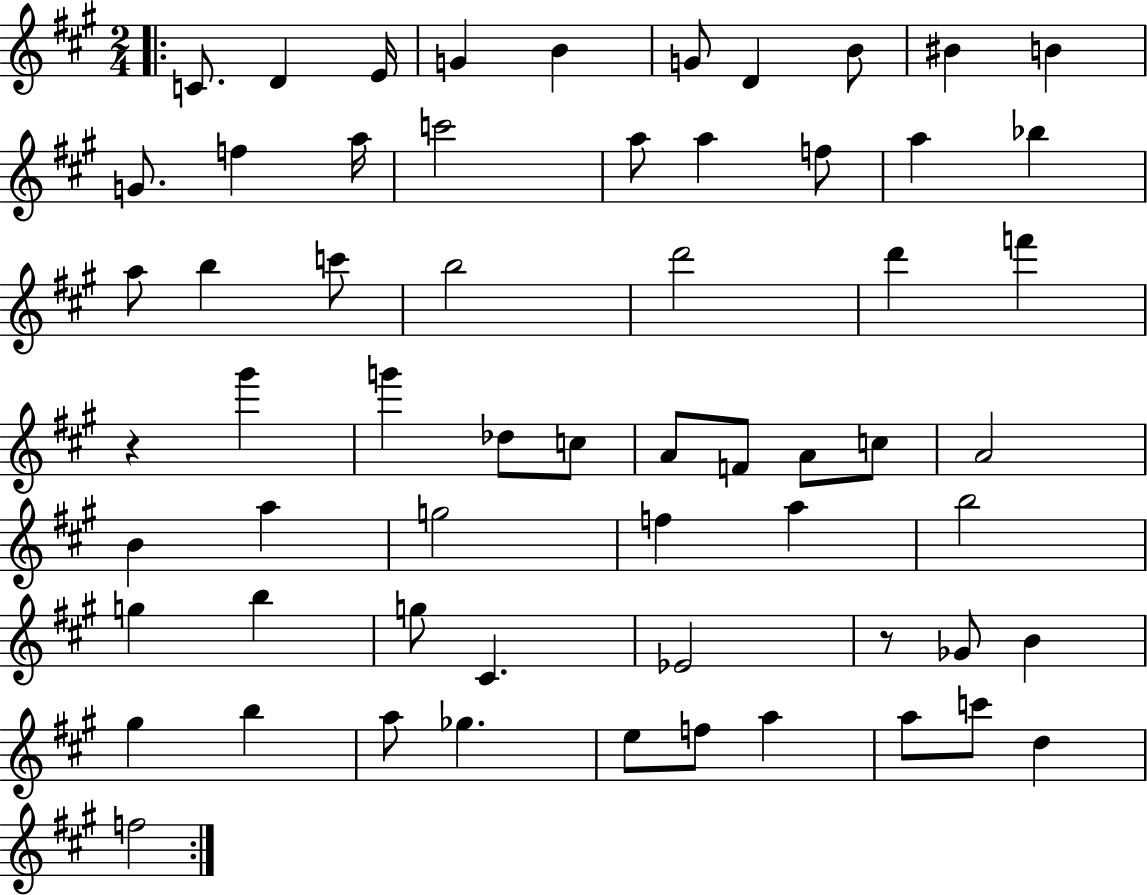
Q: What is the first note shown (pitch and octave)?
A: C4